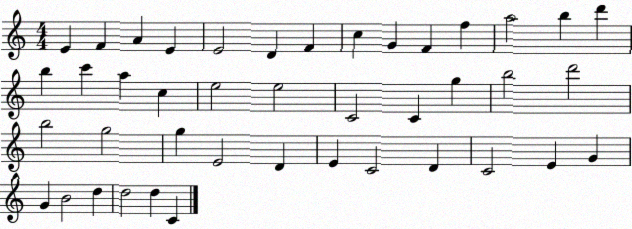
X:1
T:
M:4/4
L:1/8
K:C
E2 F2 A2 E2 | E4 D2 F2 | c2 G2 F2 f2 | a4 b2 d'2 |
b2 c'2 a2 c2 | e4 e4 | C4 C2 g2 | b4 d'4 |
b4 g4 | g2 E4 D2 | E2 C4 D2 | C4 E2 G2 |
G2 B4 d2 | d4 d2 C2 |]